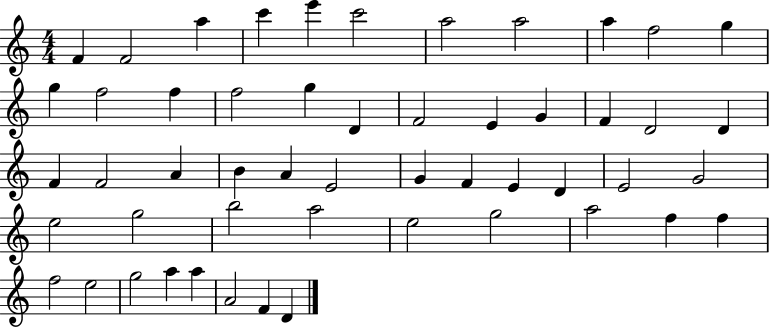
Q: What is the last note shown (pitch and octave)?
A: D4